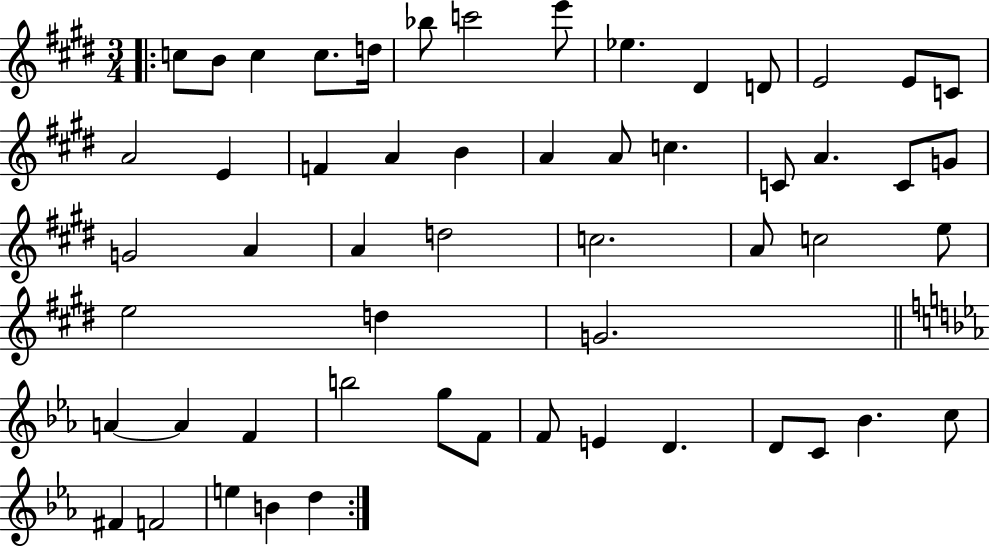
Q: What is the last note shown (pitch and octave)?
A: D5